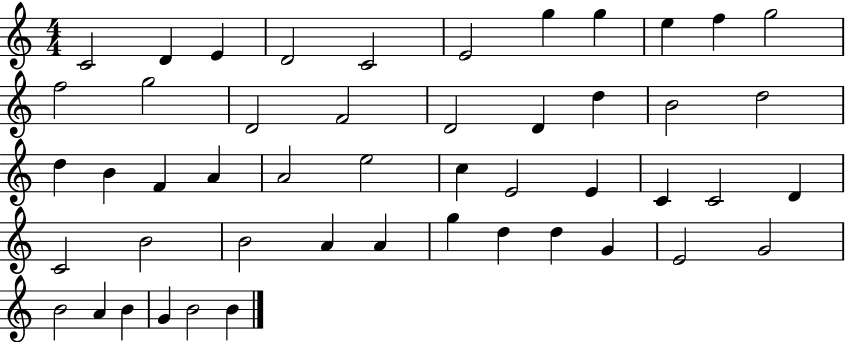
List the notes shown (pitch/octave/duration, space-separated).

C4/h D4/q E4/q D4/h C4/h E4/h G5/q G5/q E5/q F5/q G5/h F5/h G5/h D4/h F4/h D4/h D4/q D5/q B4/h D5/h D5/q B4/q F4/q A4/q A4/h E5/h C5/q E4/h E4/q C4/q C4/h D4/q C4/h B4/h B4/h A4/q A4/q G5/q D5/q D5/q G4/q E4/h G4/h B4/h A4/q B4/q G4/q B4/h B4/q